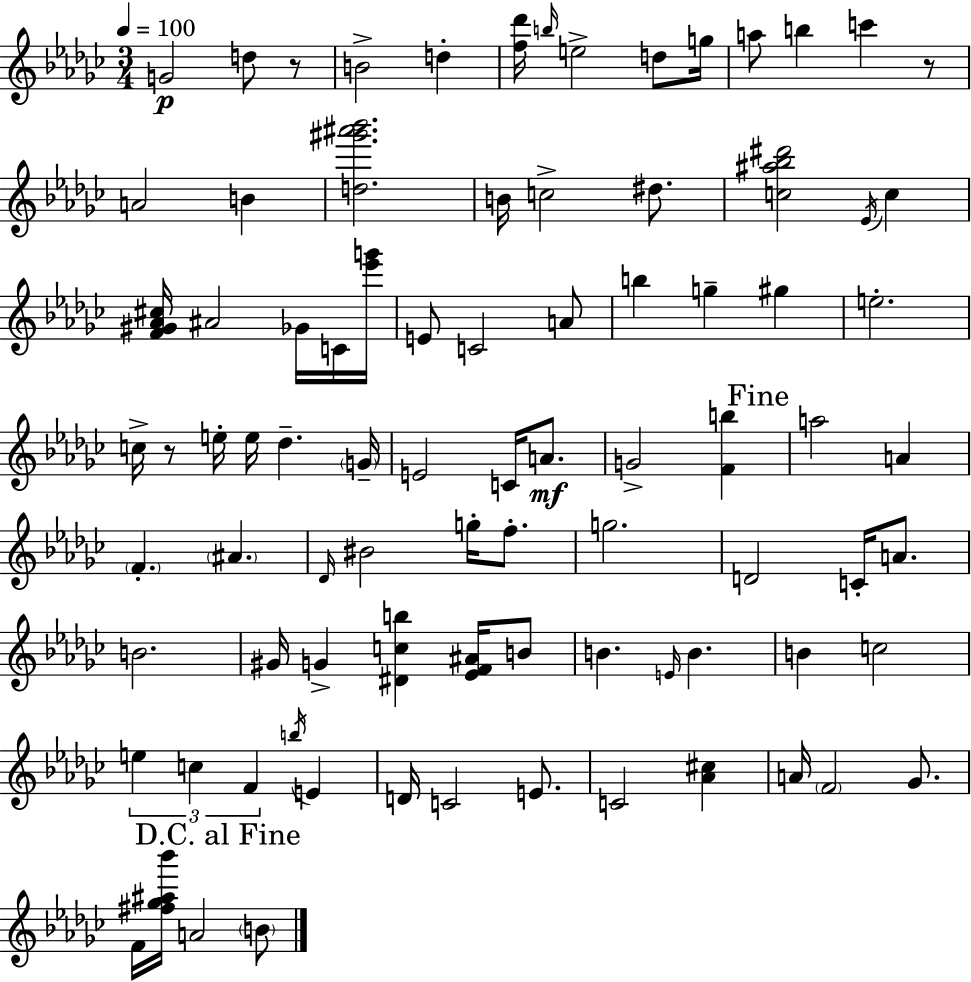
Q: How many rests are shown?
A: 3